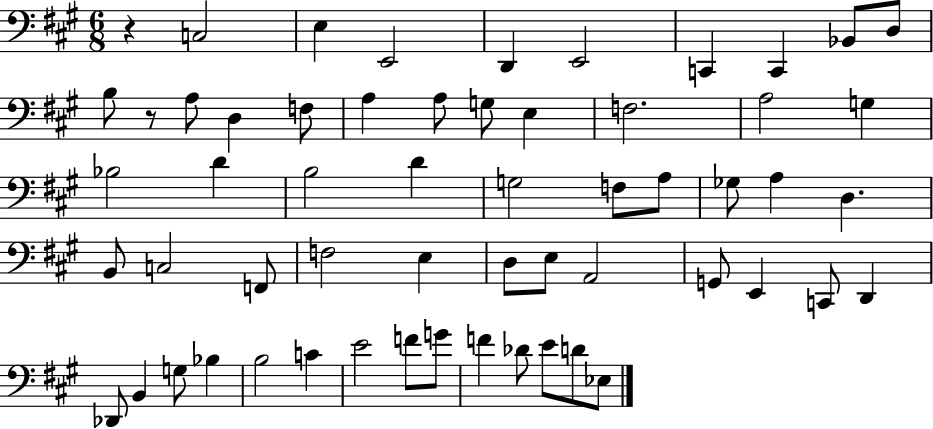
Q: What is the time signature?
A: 6/8